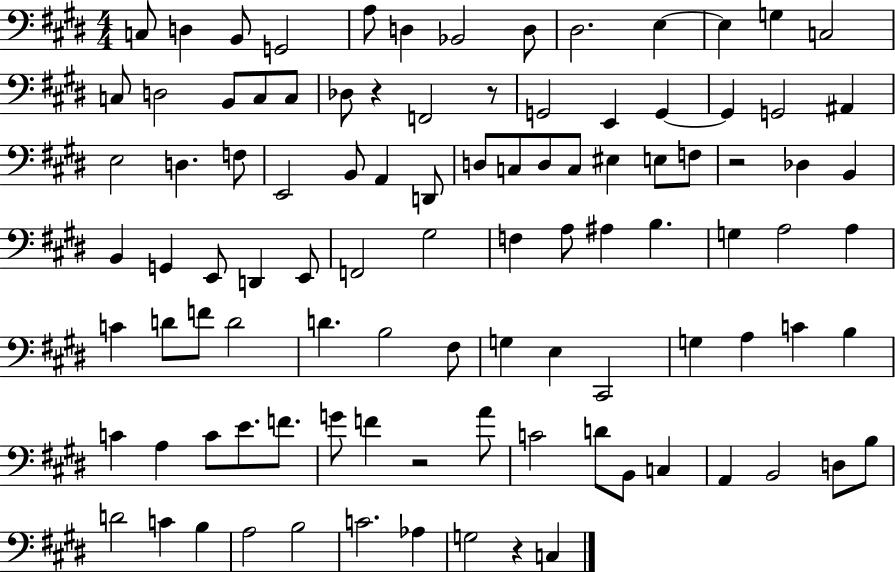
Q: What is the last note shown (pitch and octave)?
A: C3